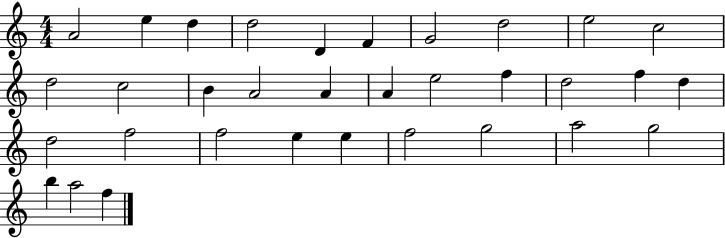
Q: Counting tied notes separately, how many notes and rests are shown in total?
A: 33